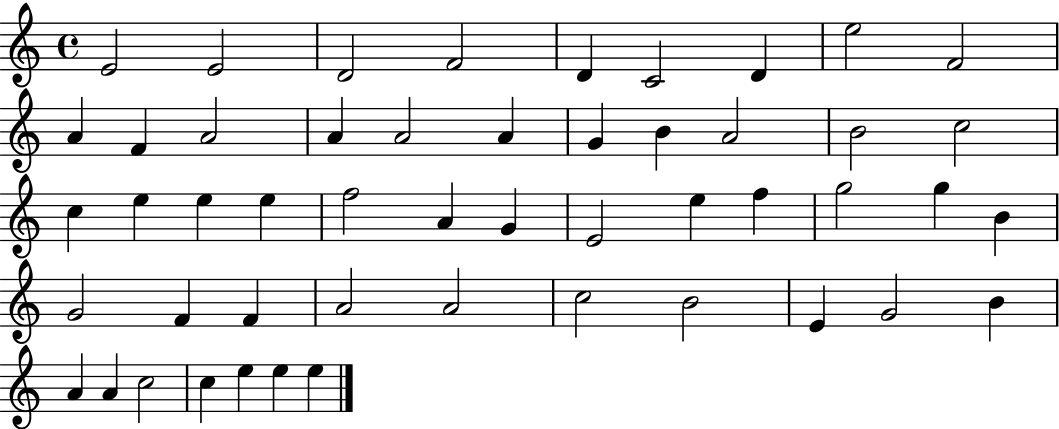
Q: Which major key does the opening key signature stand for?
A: C major